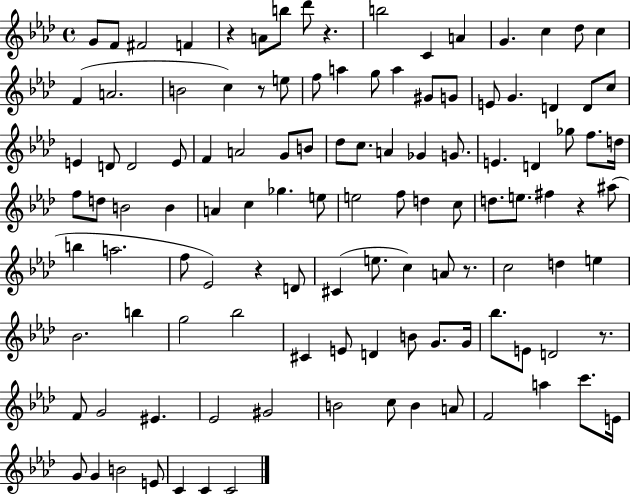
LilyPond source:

{
  \clef treble
  \time 4/4
  \defaultTimeSignature
  \key aes \major
  g'8 f'8 fis'2 f'4 | r4 a'8 b''8 des'''8 r4. | b''2 c'4 a'4 | g'4. c''4 des''8 c''4 | \break f'4( a'2. | b'2 c''4) r8 e''8 | f''8 a''4 g''8 a''4 gis'8 g'8 | e'8 g'4. d'4 d'8 c''8 | \break e'4 d'8 d'2 e'8 | f'4 a'2 g'8 b'8 | des''8 c''8. a'4 ges'4 g'8. | e'4. d'4 ges''8 f''8. d''16 | \break f''8 d''8 b'2 b'4 | a'4 c''4 ges''4. e''8 | e''2 f''8 d''4 c''8 | d''8. e''8. fis''4 r4 ais''8( | \break b''4 a''2. | f''8 ees'2) r4 d'8 | cis'4( e''8. c''4) a'8 r8. | c''2 d''4 e''4 | \break bes'2. b''4 | g''2 bes''2 | cis'4 e'8 d'4 b'8 g'8. g'16 | bes''8. e'8 d'2 r8. | \break f'8 g'2 eis'4. | ees'2 gis'2 | b'2 c''8 b'4 a'8 | f'2 a''4 c'''8. e'16 | \break g'8 g'4 b'2 e'8 | c'4 c'4 c'2 | \bar "|."
}